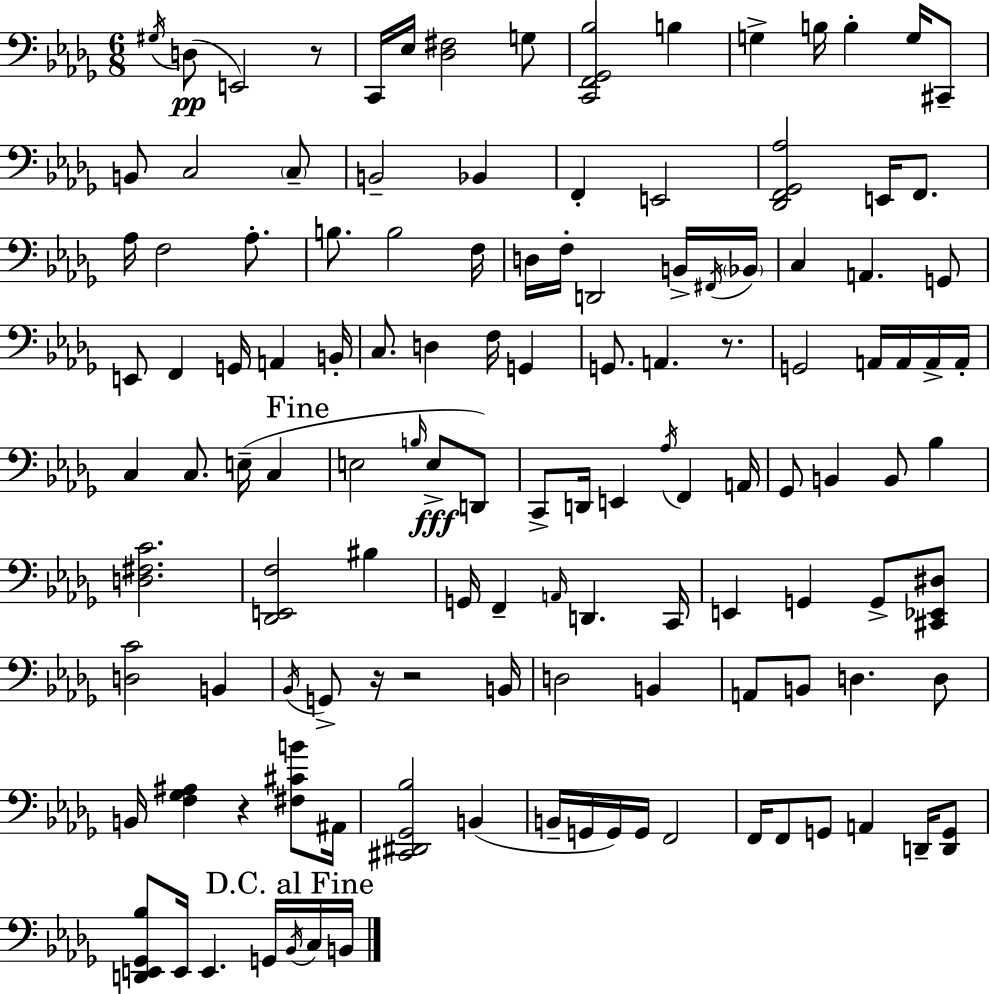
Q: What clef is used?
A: bass